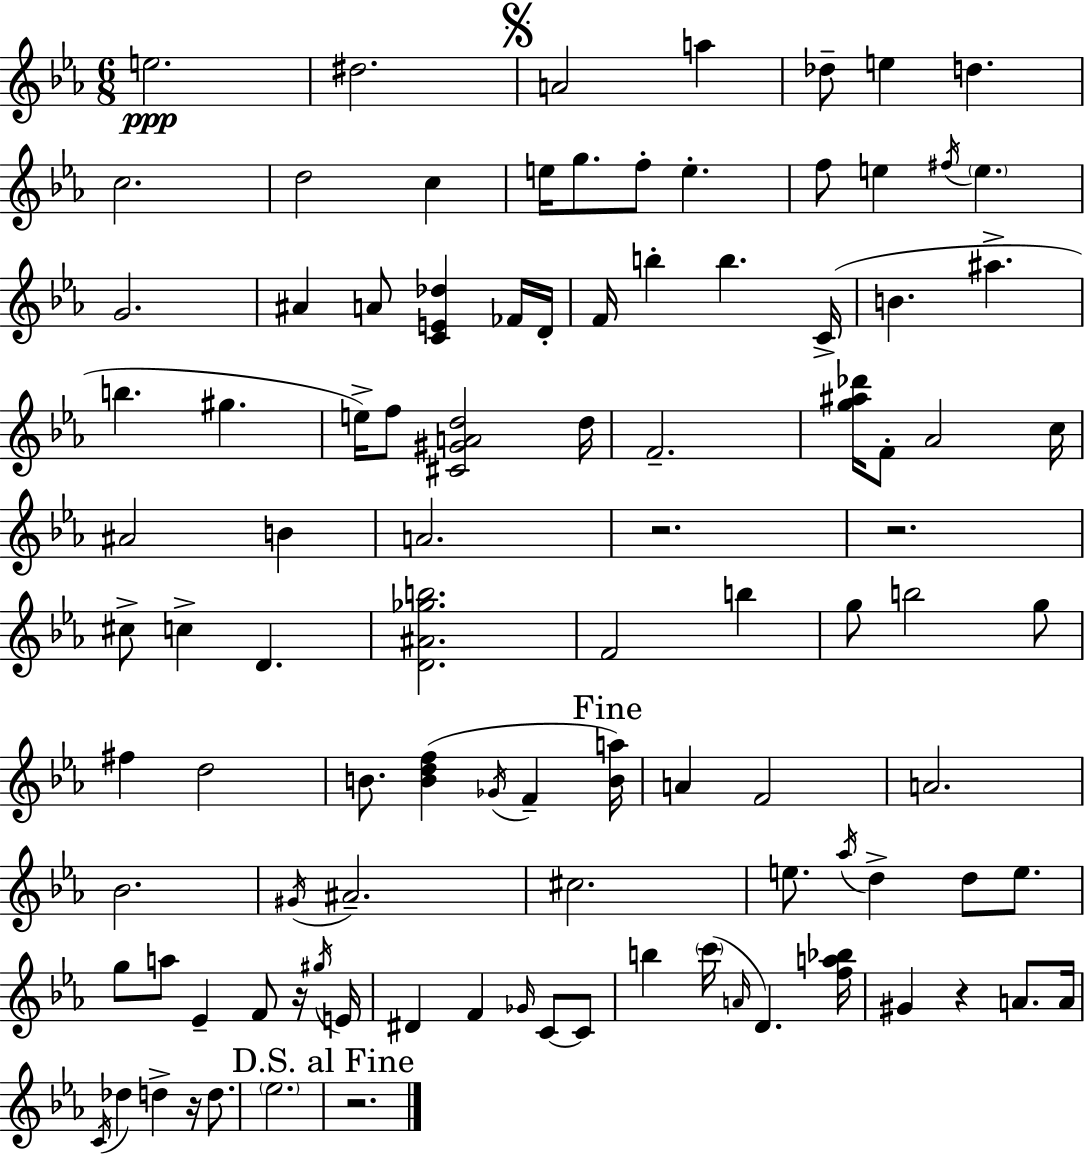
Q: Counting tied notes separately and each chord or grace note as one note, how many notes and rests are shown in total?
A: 102